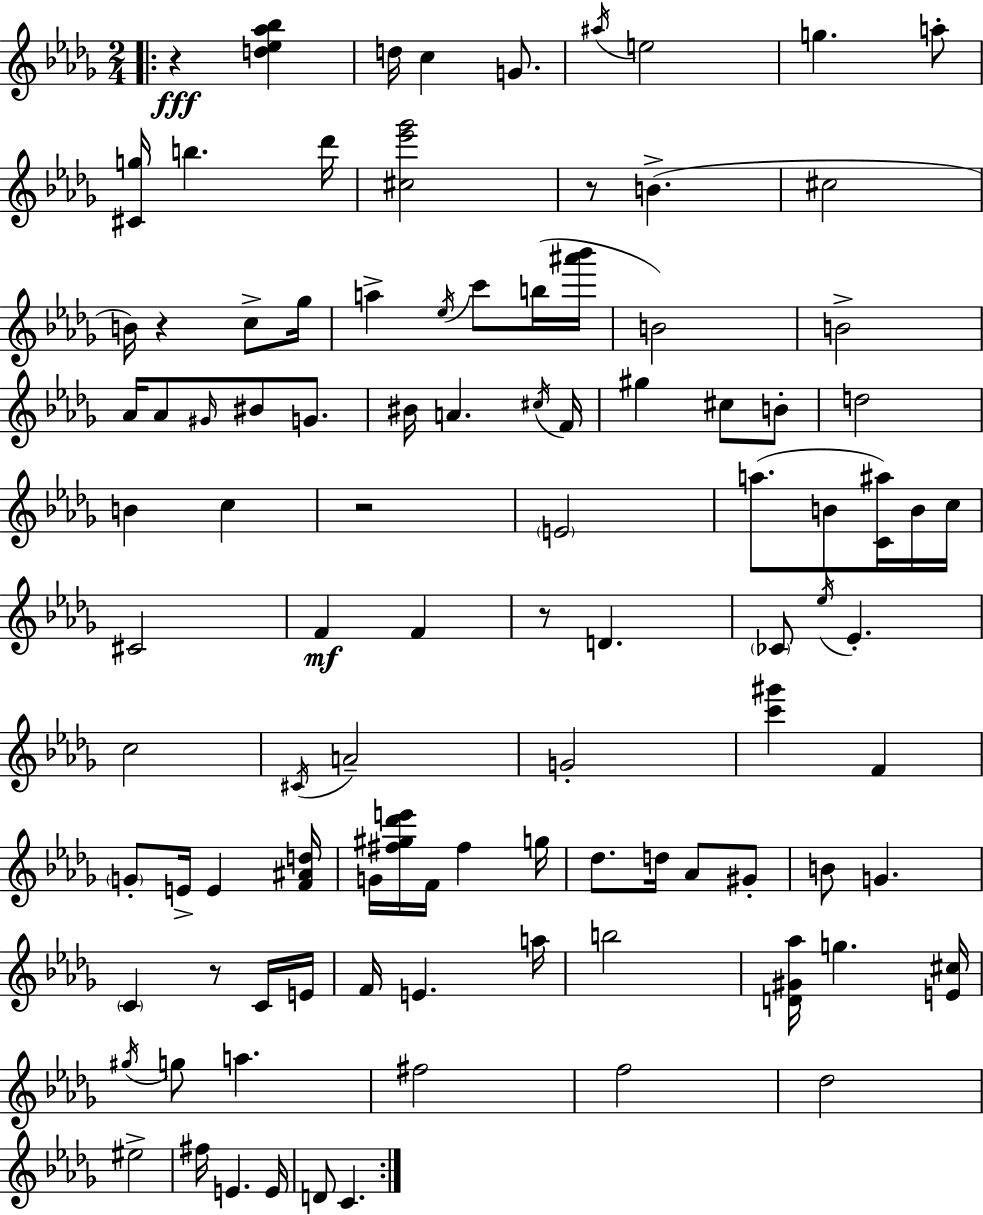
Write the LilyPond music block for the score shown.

{
  \clef treble
  \numericTimeSignature
  \time 2/4
  \key bes \minor
  \repeat volta 2 { \bar ".|:" r4\fff <d'' ees'' aes'' bes''>4 | d''16 c''4 g'8. | \acciaccatura { ais''16 } e''2 | g''4. a''8-. | \break <cis' g''>16 b''4. des'''16 | <cis'' ees''' ges'''>2 | r8 b'4.->( | cis''2 | \break b'16) r4 c''8-> ges''16 | a''4-> \acciaccatura { ees''16 } c'''8 b''16( <ais''' bes'''>16 | b'2) | b'2-> | \break aes'16 aes'8 \grace { gis'16 } bis'8 g'8. | bis'16 a'4. \acciaccatura { cis''16 } f'16 | gis''4 cis''8 b'8-. | d''2 | \break b'4 c''4 | r2 | \parenthesize e'2 | a''8.( b'8 <c' ais''>16) b'16 c''16 | \break cis'2 | f'4\mf f'4 | r8 d'4. | \parenthesize ces'8 \acciaccatura { ees''16 } ees'4.-. | \break c''2 | \acciaccatura { cis'16 } a'2-- | g'2-. | <c''' gis'''>4 f'4 | \break \parenthesize g'8-. e'16-> e'4 <f' ais' d''>16 | g'16 <fis'' gis'' des''' e'''>16 f'16 fis''4 g''16 | des''8. d''16 aes'8 gis'8-. | b'8 g'4. | \break \parenthesize c'4 r8 c'16 e'16 | f'16 e'4. a''16 | b''2 | <d' gis' aes''>16 g''4. <e' cis''>16 | \break \acciaccatura { gis''16 } g''8 a''4. | fis''2 | f''2 | des''2 | \break eis''2-> | fis''16 e'4. e'16 | d'8 c'4. | }
}